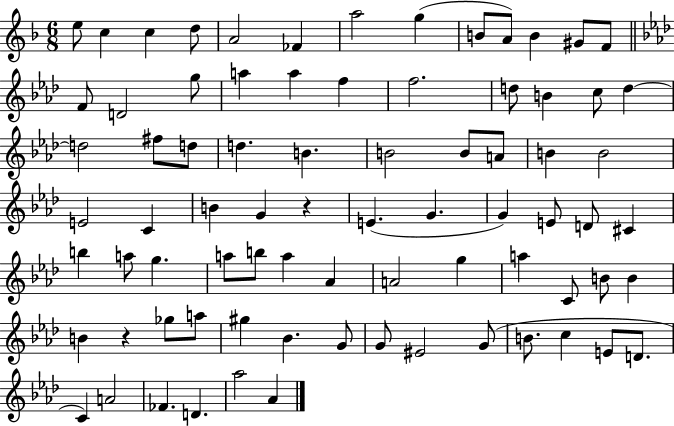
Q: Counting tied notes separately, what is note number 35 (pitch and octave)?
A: E4